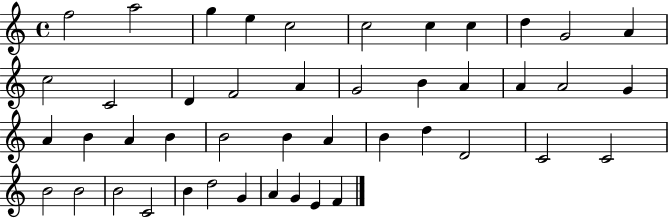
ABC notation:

X:1
T:
M:C
L:1/8
K:C
f4 a4 | g2 e2 c4 | c4 c2 c2 | d2 G4 A2 |
c4 C4 | D2 F4 A2 | G4 B2 A2 | A2 A4 G2 |
A2 B2 A2 B2 | B4 B2 A2 | B2 d2 D4 | C4 C4 |
B4 B4 | B4 C4 | B2 d4 G2 | A2 G2 E2 F2 |]